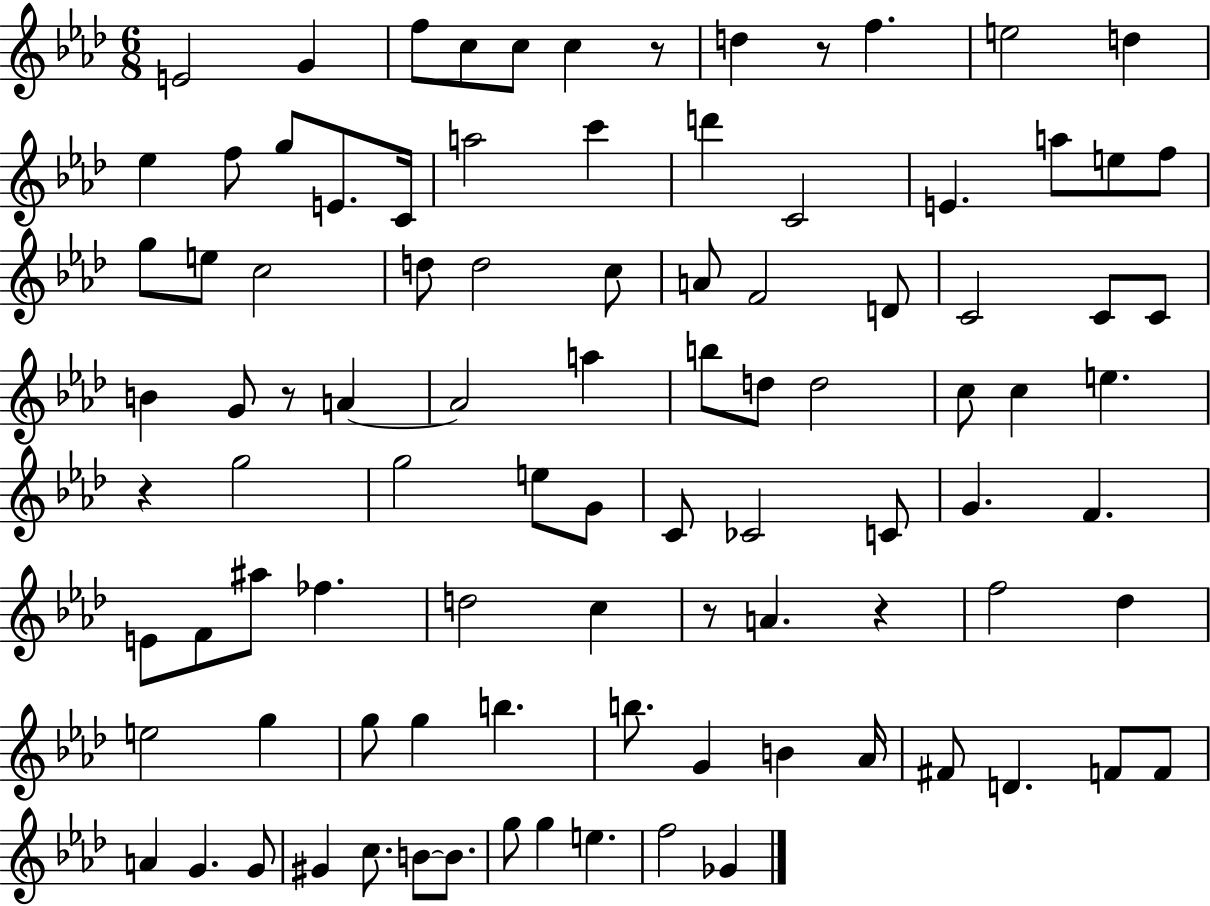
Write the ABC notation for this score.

X:1
T:
M:6/8
L:1/8
K:Ab
=E4 G2 | f c c c2 z | =d2 z f3 | =e4 =d2 |
e2 f g =E3/2 C/2 | =a4 c'2 | =d'2 C4 | =E3 =a =e f |
g =e c4 | =d =d4 c | =A F4 =D | C4 C C |
=B2 G z =A2- | =A4 =a2 | =b =d =d4 | c c2 =e3 |
z2 g4 | g4 =e G | C _C4 =C | G3 F3 |
=E F ^a _f3 | =d4 c2 | z =A3 z2 | f4 d2 |
=e4 g2 | g g2 =b3 | =b3/2 G2 =B2 A/2 | ^F =D3 =F =F |
=A2 G3 G | ^G2 c3/2 =B- =B3/2 | g g2 =e3 | f4 _G2 |]